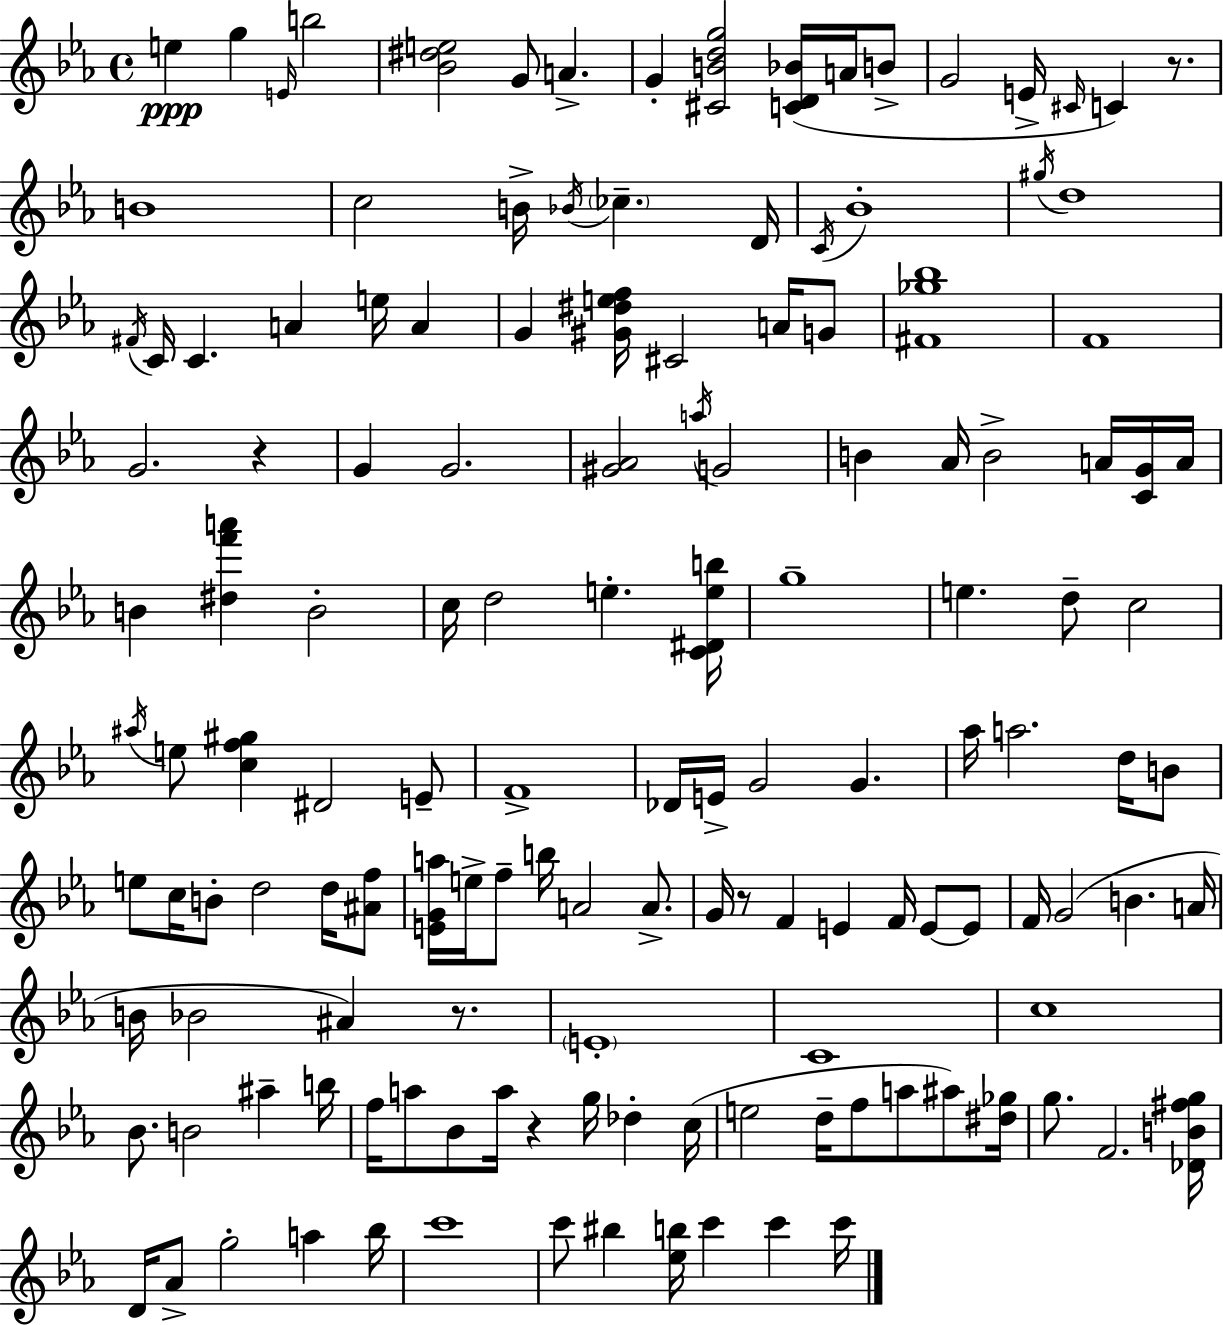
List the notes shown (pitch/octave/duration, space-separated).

E5/q G5/q {E4/s} B5/h [Bb4,D#5,E5]/h G4/e A4/q. G4/q [C#4,B4,D5,G5]/h [C4,D4,Bb4]/s A4/s B4/e G4/h E4/s {C#4/s} C4/q R/e. B4/w C5/h B4/s {Bb4/s} Cb5/q. D4/s {C4/s} Bb4/w {G#5/s} D5/w {F#4/s} C4/s C4/q. A4/q E5/s A4/q G4/q [G#4,D#5,E5,F5]/s C#4/h A4/s G4/e [F#4,Gb5,Bb5]/w F4/w G4/h. R/q G4/q G4/h. [G#4,Ab4]/h {A5/s} G4/h B4/q Ab4/s B4/h A4/s [C4,G4]/s A4/s B4/q [D#5,F6,A6]/q B4/h C5/s D5/h E5/q. [C4,D#4,E5,B5]/s G5/w E5/q. D5/e C5/h {A#5/s} E5/e [C5,F5,G#5]/q D#4/h E4/e F4/w Db4/s E4/s G4/h G4/q. Ab5/s A5/h. D5/s B4/e E5/e C5/s B4/e D5/h D5/s [A#4,F5]/e [E4,G4,A5]/s E5/s F5/e B5/s A4/h A4/e. G4/s R/e F4/q E4/q F4/s E4/e E4/e F4/s G4/h B4/q. A4/s B4/s Bb4/h A#4/q R/e. E4/w C4/w C5/w Bb4/e. B4/h A#5/q B5/s F5/s A5/e Bb4/e A5/s R/q G5/s Db5/q C5/s E5/h D5/s F5/e A5/e A#5/e [D#5,Gb5]/s G5/e. F4/h. [Db4,B4,F#5,G5]/s D4/s Ab4/e G5/h A5/q Bb5/s C6/w C6/e B#5/q [Eb5,B5]/s C6/q C6/q C6/s